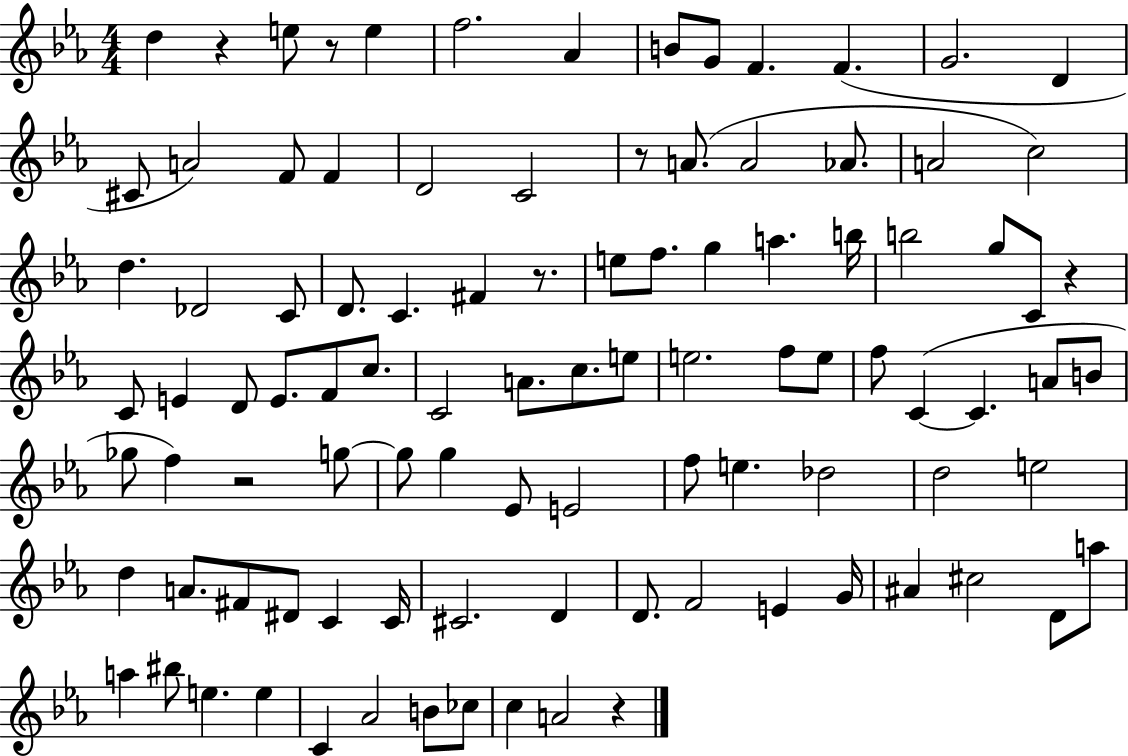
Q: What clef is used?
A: treble